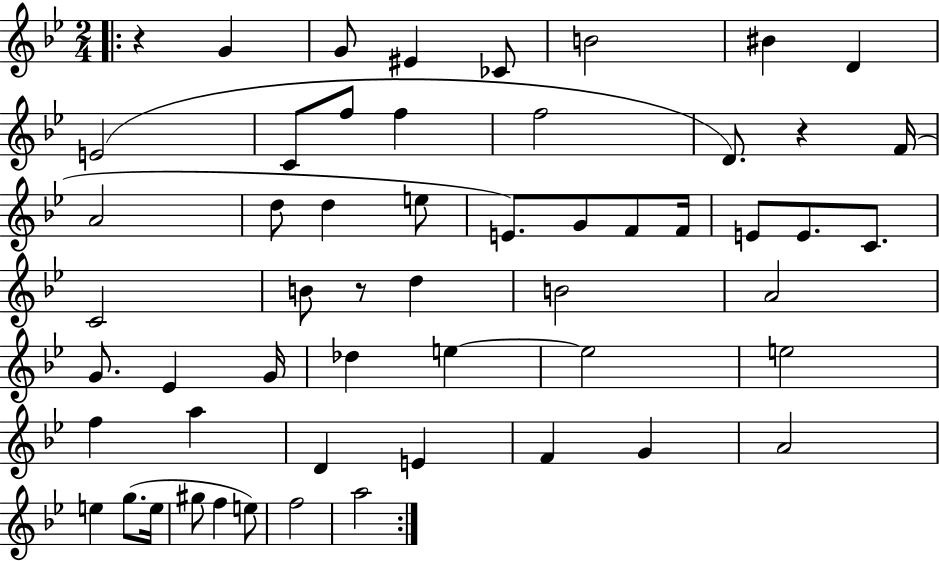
R/q G4/q G4/e E#4/q Cb4/e B4/h B#4/q D4/q E4/h C4/e F5/e F5/q F5/h D4/e. R/q F4/s A4/h D5/e D5/q E5/e E4/e. G4/e F4/e F4/s E4/e E4/e. C4/e. C4/h B4/e R/e D5/q B4/h A4/h G4/e. Eb4/q G4/s Db5/q E5/q E5/h E5/h F5/q A5/q D4/q E4/q F4/q G4/q A4/h E5/q G5/e. E5/s G#5/e F5/q E5/e F5/h A5/h